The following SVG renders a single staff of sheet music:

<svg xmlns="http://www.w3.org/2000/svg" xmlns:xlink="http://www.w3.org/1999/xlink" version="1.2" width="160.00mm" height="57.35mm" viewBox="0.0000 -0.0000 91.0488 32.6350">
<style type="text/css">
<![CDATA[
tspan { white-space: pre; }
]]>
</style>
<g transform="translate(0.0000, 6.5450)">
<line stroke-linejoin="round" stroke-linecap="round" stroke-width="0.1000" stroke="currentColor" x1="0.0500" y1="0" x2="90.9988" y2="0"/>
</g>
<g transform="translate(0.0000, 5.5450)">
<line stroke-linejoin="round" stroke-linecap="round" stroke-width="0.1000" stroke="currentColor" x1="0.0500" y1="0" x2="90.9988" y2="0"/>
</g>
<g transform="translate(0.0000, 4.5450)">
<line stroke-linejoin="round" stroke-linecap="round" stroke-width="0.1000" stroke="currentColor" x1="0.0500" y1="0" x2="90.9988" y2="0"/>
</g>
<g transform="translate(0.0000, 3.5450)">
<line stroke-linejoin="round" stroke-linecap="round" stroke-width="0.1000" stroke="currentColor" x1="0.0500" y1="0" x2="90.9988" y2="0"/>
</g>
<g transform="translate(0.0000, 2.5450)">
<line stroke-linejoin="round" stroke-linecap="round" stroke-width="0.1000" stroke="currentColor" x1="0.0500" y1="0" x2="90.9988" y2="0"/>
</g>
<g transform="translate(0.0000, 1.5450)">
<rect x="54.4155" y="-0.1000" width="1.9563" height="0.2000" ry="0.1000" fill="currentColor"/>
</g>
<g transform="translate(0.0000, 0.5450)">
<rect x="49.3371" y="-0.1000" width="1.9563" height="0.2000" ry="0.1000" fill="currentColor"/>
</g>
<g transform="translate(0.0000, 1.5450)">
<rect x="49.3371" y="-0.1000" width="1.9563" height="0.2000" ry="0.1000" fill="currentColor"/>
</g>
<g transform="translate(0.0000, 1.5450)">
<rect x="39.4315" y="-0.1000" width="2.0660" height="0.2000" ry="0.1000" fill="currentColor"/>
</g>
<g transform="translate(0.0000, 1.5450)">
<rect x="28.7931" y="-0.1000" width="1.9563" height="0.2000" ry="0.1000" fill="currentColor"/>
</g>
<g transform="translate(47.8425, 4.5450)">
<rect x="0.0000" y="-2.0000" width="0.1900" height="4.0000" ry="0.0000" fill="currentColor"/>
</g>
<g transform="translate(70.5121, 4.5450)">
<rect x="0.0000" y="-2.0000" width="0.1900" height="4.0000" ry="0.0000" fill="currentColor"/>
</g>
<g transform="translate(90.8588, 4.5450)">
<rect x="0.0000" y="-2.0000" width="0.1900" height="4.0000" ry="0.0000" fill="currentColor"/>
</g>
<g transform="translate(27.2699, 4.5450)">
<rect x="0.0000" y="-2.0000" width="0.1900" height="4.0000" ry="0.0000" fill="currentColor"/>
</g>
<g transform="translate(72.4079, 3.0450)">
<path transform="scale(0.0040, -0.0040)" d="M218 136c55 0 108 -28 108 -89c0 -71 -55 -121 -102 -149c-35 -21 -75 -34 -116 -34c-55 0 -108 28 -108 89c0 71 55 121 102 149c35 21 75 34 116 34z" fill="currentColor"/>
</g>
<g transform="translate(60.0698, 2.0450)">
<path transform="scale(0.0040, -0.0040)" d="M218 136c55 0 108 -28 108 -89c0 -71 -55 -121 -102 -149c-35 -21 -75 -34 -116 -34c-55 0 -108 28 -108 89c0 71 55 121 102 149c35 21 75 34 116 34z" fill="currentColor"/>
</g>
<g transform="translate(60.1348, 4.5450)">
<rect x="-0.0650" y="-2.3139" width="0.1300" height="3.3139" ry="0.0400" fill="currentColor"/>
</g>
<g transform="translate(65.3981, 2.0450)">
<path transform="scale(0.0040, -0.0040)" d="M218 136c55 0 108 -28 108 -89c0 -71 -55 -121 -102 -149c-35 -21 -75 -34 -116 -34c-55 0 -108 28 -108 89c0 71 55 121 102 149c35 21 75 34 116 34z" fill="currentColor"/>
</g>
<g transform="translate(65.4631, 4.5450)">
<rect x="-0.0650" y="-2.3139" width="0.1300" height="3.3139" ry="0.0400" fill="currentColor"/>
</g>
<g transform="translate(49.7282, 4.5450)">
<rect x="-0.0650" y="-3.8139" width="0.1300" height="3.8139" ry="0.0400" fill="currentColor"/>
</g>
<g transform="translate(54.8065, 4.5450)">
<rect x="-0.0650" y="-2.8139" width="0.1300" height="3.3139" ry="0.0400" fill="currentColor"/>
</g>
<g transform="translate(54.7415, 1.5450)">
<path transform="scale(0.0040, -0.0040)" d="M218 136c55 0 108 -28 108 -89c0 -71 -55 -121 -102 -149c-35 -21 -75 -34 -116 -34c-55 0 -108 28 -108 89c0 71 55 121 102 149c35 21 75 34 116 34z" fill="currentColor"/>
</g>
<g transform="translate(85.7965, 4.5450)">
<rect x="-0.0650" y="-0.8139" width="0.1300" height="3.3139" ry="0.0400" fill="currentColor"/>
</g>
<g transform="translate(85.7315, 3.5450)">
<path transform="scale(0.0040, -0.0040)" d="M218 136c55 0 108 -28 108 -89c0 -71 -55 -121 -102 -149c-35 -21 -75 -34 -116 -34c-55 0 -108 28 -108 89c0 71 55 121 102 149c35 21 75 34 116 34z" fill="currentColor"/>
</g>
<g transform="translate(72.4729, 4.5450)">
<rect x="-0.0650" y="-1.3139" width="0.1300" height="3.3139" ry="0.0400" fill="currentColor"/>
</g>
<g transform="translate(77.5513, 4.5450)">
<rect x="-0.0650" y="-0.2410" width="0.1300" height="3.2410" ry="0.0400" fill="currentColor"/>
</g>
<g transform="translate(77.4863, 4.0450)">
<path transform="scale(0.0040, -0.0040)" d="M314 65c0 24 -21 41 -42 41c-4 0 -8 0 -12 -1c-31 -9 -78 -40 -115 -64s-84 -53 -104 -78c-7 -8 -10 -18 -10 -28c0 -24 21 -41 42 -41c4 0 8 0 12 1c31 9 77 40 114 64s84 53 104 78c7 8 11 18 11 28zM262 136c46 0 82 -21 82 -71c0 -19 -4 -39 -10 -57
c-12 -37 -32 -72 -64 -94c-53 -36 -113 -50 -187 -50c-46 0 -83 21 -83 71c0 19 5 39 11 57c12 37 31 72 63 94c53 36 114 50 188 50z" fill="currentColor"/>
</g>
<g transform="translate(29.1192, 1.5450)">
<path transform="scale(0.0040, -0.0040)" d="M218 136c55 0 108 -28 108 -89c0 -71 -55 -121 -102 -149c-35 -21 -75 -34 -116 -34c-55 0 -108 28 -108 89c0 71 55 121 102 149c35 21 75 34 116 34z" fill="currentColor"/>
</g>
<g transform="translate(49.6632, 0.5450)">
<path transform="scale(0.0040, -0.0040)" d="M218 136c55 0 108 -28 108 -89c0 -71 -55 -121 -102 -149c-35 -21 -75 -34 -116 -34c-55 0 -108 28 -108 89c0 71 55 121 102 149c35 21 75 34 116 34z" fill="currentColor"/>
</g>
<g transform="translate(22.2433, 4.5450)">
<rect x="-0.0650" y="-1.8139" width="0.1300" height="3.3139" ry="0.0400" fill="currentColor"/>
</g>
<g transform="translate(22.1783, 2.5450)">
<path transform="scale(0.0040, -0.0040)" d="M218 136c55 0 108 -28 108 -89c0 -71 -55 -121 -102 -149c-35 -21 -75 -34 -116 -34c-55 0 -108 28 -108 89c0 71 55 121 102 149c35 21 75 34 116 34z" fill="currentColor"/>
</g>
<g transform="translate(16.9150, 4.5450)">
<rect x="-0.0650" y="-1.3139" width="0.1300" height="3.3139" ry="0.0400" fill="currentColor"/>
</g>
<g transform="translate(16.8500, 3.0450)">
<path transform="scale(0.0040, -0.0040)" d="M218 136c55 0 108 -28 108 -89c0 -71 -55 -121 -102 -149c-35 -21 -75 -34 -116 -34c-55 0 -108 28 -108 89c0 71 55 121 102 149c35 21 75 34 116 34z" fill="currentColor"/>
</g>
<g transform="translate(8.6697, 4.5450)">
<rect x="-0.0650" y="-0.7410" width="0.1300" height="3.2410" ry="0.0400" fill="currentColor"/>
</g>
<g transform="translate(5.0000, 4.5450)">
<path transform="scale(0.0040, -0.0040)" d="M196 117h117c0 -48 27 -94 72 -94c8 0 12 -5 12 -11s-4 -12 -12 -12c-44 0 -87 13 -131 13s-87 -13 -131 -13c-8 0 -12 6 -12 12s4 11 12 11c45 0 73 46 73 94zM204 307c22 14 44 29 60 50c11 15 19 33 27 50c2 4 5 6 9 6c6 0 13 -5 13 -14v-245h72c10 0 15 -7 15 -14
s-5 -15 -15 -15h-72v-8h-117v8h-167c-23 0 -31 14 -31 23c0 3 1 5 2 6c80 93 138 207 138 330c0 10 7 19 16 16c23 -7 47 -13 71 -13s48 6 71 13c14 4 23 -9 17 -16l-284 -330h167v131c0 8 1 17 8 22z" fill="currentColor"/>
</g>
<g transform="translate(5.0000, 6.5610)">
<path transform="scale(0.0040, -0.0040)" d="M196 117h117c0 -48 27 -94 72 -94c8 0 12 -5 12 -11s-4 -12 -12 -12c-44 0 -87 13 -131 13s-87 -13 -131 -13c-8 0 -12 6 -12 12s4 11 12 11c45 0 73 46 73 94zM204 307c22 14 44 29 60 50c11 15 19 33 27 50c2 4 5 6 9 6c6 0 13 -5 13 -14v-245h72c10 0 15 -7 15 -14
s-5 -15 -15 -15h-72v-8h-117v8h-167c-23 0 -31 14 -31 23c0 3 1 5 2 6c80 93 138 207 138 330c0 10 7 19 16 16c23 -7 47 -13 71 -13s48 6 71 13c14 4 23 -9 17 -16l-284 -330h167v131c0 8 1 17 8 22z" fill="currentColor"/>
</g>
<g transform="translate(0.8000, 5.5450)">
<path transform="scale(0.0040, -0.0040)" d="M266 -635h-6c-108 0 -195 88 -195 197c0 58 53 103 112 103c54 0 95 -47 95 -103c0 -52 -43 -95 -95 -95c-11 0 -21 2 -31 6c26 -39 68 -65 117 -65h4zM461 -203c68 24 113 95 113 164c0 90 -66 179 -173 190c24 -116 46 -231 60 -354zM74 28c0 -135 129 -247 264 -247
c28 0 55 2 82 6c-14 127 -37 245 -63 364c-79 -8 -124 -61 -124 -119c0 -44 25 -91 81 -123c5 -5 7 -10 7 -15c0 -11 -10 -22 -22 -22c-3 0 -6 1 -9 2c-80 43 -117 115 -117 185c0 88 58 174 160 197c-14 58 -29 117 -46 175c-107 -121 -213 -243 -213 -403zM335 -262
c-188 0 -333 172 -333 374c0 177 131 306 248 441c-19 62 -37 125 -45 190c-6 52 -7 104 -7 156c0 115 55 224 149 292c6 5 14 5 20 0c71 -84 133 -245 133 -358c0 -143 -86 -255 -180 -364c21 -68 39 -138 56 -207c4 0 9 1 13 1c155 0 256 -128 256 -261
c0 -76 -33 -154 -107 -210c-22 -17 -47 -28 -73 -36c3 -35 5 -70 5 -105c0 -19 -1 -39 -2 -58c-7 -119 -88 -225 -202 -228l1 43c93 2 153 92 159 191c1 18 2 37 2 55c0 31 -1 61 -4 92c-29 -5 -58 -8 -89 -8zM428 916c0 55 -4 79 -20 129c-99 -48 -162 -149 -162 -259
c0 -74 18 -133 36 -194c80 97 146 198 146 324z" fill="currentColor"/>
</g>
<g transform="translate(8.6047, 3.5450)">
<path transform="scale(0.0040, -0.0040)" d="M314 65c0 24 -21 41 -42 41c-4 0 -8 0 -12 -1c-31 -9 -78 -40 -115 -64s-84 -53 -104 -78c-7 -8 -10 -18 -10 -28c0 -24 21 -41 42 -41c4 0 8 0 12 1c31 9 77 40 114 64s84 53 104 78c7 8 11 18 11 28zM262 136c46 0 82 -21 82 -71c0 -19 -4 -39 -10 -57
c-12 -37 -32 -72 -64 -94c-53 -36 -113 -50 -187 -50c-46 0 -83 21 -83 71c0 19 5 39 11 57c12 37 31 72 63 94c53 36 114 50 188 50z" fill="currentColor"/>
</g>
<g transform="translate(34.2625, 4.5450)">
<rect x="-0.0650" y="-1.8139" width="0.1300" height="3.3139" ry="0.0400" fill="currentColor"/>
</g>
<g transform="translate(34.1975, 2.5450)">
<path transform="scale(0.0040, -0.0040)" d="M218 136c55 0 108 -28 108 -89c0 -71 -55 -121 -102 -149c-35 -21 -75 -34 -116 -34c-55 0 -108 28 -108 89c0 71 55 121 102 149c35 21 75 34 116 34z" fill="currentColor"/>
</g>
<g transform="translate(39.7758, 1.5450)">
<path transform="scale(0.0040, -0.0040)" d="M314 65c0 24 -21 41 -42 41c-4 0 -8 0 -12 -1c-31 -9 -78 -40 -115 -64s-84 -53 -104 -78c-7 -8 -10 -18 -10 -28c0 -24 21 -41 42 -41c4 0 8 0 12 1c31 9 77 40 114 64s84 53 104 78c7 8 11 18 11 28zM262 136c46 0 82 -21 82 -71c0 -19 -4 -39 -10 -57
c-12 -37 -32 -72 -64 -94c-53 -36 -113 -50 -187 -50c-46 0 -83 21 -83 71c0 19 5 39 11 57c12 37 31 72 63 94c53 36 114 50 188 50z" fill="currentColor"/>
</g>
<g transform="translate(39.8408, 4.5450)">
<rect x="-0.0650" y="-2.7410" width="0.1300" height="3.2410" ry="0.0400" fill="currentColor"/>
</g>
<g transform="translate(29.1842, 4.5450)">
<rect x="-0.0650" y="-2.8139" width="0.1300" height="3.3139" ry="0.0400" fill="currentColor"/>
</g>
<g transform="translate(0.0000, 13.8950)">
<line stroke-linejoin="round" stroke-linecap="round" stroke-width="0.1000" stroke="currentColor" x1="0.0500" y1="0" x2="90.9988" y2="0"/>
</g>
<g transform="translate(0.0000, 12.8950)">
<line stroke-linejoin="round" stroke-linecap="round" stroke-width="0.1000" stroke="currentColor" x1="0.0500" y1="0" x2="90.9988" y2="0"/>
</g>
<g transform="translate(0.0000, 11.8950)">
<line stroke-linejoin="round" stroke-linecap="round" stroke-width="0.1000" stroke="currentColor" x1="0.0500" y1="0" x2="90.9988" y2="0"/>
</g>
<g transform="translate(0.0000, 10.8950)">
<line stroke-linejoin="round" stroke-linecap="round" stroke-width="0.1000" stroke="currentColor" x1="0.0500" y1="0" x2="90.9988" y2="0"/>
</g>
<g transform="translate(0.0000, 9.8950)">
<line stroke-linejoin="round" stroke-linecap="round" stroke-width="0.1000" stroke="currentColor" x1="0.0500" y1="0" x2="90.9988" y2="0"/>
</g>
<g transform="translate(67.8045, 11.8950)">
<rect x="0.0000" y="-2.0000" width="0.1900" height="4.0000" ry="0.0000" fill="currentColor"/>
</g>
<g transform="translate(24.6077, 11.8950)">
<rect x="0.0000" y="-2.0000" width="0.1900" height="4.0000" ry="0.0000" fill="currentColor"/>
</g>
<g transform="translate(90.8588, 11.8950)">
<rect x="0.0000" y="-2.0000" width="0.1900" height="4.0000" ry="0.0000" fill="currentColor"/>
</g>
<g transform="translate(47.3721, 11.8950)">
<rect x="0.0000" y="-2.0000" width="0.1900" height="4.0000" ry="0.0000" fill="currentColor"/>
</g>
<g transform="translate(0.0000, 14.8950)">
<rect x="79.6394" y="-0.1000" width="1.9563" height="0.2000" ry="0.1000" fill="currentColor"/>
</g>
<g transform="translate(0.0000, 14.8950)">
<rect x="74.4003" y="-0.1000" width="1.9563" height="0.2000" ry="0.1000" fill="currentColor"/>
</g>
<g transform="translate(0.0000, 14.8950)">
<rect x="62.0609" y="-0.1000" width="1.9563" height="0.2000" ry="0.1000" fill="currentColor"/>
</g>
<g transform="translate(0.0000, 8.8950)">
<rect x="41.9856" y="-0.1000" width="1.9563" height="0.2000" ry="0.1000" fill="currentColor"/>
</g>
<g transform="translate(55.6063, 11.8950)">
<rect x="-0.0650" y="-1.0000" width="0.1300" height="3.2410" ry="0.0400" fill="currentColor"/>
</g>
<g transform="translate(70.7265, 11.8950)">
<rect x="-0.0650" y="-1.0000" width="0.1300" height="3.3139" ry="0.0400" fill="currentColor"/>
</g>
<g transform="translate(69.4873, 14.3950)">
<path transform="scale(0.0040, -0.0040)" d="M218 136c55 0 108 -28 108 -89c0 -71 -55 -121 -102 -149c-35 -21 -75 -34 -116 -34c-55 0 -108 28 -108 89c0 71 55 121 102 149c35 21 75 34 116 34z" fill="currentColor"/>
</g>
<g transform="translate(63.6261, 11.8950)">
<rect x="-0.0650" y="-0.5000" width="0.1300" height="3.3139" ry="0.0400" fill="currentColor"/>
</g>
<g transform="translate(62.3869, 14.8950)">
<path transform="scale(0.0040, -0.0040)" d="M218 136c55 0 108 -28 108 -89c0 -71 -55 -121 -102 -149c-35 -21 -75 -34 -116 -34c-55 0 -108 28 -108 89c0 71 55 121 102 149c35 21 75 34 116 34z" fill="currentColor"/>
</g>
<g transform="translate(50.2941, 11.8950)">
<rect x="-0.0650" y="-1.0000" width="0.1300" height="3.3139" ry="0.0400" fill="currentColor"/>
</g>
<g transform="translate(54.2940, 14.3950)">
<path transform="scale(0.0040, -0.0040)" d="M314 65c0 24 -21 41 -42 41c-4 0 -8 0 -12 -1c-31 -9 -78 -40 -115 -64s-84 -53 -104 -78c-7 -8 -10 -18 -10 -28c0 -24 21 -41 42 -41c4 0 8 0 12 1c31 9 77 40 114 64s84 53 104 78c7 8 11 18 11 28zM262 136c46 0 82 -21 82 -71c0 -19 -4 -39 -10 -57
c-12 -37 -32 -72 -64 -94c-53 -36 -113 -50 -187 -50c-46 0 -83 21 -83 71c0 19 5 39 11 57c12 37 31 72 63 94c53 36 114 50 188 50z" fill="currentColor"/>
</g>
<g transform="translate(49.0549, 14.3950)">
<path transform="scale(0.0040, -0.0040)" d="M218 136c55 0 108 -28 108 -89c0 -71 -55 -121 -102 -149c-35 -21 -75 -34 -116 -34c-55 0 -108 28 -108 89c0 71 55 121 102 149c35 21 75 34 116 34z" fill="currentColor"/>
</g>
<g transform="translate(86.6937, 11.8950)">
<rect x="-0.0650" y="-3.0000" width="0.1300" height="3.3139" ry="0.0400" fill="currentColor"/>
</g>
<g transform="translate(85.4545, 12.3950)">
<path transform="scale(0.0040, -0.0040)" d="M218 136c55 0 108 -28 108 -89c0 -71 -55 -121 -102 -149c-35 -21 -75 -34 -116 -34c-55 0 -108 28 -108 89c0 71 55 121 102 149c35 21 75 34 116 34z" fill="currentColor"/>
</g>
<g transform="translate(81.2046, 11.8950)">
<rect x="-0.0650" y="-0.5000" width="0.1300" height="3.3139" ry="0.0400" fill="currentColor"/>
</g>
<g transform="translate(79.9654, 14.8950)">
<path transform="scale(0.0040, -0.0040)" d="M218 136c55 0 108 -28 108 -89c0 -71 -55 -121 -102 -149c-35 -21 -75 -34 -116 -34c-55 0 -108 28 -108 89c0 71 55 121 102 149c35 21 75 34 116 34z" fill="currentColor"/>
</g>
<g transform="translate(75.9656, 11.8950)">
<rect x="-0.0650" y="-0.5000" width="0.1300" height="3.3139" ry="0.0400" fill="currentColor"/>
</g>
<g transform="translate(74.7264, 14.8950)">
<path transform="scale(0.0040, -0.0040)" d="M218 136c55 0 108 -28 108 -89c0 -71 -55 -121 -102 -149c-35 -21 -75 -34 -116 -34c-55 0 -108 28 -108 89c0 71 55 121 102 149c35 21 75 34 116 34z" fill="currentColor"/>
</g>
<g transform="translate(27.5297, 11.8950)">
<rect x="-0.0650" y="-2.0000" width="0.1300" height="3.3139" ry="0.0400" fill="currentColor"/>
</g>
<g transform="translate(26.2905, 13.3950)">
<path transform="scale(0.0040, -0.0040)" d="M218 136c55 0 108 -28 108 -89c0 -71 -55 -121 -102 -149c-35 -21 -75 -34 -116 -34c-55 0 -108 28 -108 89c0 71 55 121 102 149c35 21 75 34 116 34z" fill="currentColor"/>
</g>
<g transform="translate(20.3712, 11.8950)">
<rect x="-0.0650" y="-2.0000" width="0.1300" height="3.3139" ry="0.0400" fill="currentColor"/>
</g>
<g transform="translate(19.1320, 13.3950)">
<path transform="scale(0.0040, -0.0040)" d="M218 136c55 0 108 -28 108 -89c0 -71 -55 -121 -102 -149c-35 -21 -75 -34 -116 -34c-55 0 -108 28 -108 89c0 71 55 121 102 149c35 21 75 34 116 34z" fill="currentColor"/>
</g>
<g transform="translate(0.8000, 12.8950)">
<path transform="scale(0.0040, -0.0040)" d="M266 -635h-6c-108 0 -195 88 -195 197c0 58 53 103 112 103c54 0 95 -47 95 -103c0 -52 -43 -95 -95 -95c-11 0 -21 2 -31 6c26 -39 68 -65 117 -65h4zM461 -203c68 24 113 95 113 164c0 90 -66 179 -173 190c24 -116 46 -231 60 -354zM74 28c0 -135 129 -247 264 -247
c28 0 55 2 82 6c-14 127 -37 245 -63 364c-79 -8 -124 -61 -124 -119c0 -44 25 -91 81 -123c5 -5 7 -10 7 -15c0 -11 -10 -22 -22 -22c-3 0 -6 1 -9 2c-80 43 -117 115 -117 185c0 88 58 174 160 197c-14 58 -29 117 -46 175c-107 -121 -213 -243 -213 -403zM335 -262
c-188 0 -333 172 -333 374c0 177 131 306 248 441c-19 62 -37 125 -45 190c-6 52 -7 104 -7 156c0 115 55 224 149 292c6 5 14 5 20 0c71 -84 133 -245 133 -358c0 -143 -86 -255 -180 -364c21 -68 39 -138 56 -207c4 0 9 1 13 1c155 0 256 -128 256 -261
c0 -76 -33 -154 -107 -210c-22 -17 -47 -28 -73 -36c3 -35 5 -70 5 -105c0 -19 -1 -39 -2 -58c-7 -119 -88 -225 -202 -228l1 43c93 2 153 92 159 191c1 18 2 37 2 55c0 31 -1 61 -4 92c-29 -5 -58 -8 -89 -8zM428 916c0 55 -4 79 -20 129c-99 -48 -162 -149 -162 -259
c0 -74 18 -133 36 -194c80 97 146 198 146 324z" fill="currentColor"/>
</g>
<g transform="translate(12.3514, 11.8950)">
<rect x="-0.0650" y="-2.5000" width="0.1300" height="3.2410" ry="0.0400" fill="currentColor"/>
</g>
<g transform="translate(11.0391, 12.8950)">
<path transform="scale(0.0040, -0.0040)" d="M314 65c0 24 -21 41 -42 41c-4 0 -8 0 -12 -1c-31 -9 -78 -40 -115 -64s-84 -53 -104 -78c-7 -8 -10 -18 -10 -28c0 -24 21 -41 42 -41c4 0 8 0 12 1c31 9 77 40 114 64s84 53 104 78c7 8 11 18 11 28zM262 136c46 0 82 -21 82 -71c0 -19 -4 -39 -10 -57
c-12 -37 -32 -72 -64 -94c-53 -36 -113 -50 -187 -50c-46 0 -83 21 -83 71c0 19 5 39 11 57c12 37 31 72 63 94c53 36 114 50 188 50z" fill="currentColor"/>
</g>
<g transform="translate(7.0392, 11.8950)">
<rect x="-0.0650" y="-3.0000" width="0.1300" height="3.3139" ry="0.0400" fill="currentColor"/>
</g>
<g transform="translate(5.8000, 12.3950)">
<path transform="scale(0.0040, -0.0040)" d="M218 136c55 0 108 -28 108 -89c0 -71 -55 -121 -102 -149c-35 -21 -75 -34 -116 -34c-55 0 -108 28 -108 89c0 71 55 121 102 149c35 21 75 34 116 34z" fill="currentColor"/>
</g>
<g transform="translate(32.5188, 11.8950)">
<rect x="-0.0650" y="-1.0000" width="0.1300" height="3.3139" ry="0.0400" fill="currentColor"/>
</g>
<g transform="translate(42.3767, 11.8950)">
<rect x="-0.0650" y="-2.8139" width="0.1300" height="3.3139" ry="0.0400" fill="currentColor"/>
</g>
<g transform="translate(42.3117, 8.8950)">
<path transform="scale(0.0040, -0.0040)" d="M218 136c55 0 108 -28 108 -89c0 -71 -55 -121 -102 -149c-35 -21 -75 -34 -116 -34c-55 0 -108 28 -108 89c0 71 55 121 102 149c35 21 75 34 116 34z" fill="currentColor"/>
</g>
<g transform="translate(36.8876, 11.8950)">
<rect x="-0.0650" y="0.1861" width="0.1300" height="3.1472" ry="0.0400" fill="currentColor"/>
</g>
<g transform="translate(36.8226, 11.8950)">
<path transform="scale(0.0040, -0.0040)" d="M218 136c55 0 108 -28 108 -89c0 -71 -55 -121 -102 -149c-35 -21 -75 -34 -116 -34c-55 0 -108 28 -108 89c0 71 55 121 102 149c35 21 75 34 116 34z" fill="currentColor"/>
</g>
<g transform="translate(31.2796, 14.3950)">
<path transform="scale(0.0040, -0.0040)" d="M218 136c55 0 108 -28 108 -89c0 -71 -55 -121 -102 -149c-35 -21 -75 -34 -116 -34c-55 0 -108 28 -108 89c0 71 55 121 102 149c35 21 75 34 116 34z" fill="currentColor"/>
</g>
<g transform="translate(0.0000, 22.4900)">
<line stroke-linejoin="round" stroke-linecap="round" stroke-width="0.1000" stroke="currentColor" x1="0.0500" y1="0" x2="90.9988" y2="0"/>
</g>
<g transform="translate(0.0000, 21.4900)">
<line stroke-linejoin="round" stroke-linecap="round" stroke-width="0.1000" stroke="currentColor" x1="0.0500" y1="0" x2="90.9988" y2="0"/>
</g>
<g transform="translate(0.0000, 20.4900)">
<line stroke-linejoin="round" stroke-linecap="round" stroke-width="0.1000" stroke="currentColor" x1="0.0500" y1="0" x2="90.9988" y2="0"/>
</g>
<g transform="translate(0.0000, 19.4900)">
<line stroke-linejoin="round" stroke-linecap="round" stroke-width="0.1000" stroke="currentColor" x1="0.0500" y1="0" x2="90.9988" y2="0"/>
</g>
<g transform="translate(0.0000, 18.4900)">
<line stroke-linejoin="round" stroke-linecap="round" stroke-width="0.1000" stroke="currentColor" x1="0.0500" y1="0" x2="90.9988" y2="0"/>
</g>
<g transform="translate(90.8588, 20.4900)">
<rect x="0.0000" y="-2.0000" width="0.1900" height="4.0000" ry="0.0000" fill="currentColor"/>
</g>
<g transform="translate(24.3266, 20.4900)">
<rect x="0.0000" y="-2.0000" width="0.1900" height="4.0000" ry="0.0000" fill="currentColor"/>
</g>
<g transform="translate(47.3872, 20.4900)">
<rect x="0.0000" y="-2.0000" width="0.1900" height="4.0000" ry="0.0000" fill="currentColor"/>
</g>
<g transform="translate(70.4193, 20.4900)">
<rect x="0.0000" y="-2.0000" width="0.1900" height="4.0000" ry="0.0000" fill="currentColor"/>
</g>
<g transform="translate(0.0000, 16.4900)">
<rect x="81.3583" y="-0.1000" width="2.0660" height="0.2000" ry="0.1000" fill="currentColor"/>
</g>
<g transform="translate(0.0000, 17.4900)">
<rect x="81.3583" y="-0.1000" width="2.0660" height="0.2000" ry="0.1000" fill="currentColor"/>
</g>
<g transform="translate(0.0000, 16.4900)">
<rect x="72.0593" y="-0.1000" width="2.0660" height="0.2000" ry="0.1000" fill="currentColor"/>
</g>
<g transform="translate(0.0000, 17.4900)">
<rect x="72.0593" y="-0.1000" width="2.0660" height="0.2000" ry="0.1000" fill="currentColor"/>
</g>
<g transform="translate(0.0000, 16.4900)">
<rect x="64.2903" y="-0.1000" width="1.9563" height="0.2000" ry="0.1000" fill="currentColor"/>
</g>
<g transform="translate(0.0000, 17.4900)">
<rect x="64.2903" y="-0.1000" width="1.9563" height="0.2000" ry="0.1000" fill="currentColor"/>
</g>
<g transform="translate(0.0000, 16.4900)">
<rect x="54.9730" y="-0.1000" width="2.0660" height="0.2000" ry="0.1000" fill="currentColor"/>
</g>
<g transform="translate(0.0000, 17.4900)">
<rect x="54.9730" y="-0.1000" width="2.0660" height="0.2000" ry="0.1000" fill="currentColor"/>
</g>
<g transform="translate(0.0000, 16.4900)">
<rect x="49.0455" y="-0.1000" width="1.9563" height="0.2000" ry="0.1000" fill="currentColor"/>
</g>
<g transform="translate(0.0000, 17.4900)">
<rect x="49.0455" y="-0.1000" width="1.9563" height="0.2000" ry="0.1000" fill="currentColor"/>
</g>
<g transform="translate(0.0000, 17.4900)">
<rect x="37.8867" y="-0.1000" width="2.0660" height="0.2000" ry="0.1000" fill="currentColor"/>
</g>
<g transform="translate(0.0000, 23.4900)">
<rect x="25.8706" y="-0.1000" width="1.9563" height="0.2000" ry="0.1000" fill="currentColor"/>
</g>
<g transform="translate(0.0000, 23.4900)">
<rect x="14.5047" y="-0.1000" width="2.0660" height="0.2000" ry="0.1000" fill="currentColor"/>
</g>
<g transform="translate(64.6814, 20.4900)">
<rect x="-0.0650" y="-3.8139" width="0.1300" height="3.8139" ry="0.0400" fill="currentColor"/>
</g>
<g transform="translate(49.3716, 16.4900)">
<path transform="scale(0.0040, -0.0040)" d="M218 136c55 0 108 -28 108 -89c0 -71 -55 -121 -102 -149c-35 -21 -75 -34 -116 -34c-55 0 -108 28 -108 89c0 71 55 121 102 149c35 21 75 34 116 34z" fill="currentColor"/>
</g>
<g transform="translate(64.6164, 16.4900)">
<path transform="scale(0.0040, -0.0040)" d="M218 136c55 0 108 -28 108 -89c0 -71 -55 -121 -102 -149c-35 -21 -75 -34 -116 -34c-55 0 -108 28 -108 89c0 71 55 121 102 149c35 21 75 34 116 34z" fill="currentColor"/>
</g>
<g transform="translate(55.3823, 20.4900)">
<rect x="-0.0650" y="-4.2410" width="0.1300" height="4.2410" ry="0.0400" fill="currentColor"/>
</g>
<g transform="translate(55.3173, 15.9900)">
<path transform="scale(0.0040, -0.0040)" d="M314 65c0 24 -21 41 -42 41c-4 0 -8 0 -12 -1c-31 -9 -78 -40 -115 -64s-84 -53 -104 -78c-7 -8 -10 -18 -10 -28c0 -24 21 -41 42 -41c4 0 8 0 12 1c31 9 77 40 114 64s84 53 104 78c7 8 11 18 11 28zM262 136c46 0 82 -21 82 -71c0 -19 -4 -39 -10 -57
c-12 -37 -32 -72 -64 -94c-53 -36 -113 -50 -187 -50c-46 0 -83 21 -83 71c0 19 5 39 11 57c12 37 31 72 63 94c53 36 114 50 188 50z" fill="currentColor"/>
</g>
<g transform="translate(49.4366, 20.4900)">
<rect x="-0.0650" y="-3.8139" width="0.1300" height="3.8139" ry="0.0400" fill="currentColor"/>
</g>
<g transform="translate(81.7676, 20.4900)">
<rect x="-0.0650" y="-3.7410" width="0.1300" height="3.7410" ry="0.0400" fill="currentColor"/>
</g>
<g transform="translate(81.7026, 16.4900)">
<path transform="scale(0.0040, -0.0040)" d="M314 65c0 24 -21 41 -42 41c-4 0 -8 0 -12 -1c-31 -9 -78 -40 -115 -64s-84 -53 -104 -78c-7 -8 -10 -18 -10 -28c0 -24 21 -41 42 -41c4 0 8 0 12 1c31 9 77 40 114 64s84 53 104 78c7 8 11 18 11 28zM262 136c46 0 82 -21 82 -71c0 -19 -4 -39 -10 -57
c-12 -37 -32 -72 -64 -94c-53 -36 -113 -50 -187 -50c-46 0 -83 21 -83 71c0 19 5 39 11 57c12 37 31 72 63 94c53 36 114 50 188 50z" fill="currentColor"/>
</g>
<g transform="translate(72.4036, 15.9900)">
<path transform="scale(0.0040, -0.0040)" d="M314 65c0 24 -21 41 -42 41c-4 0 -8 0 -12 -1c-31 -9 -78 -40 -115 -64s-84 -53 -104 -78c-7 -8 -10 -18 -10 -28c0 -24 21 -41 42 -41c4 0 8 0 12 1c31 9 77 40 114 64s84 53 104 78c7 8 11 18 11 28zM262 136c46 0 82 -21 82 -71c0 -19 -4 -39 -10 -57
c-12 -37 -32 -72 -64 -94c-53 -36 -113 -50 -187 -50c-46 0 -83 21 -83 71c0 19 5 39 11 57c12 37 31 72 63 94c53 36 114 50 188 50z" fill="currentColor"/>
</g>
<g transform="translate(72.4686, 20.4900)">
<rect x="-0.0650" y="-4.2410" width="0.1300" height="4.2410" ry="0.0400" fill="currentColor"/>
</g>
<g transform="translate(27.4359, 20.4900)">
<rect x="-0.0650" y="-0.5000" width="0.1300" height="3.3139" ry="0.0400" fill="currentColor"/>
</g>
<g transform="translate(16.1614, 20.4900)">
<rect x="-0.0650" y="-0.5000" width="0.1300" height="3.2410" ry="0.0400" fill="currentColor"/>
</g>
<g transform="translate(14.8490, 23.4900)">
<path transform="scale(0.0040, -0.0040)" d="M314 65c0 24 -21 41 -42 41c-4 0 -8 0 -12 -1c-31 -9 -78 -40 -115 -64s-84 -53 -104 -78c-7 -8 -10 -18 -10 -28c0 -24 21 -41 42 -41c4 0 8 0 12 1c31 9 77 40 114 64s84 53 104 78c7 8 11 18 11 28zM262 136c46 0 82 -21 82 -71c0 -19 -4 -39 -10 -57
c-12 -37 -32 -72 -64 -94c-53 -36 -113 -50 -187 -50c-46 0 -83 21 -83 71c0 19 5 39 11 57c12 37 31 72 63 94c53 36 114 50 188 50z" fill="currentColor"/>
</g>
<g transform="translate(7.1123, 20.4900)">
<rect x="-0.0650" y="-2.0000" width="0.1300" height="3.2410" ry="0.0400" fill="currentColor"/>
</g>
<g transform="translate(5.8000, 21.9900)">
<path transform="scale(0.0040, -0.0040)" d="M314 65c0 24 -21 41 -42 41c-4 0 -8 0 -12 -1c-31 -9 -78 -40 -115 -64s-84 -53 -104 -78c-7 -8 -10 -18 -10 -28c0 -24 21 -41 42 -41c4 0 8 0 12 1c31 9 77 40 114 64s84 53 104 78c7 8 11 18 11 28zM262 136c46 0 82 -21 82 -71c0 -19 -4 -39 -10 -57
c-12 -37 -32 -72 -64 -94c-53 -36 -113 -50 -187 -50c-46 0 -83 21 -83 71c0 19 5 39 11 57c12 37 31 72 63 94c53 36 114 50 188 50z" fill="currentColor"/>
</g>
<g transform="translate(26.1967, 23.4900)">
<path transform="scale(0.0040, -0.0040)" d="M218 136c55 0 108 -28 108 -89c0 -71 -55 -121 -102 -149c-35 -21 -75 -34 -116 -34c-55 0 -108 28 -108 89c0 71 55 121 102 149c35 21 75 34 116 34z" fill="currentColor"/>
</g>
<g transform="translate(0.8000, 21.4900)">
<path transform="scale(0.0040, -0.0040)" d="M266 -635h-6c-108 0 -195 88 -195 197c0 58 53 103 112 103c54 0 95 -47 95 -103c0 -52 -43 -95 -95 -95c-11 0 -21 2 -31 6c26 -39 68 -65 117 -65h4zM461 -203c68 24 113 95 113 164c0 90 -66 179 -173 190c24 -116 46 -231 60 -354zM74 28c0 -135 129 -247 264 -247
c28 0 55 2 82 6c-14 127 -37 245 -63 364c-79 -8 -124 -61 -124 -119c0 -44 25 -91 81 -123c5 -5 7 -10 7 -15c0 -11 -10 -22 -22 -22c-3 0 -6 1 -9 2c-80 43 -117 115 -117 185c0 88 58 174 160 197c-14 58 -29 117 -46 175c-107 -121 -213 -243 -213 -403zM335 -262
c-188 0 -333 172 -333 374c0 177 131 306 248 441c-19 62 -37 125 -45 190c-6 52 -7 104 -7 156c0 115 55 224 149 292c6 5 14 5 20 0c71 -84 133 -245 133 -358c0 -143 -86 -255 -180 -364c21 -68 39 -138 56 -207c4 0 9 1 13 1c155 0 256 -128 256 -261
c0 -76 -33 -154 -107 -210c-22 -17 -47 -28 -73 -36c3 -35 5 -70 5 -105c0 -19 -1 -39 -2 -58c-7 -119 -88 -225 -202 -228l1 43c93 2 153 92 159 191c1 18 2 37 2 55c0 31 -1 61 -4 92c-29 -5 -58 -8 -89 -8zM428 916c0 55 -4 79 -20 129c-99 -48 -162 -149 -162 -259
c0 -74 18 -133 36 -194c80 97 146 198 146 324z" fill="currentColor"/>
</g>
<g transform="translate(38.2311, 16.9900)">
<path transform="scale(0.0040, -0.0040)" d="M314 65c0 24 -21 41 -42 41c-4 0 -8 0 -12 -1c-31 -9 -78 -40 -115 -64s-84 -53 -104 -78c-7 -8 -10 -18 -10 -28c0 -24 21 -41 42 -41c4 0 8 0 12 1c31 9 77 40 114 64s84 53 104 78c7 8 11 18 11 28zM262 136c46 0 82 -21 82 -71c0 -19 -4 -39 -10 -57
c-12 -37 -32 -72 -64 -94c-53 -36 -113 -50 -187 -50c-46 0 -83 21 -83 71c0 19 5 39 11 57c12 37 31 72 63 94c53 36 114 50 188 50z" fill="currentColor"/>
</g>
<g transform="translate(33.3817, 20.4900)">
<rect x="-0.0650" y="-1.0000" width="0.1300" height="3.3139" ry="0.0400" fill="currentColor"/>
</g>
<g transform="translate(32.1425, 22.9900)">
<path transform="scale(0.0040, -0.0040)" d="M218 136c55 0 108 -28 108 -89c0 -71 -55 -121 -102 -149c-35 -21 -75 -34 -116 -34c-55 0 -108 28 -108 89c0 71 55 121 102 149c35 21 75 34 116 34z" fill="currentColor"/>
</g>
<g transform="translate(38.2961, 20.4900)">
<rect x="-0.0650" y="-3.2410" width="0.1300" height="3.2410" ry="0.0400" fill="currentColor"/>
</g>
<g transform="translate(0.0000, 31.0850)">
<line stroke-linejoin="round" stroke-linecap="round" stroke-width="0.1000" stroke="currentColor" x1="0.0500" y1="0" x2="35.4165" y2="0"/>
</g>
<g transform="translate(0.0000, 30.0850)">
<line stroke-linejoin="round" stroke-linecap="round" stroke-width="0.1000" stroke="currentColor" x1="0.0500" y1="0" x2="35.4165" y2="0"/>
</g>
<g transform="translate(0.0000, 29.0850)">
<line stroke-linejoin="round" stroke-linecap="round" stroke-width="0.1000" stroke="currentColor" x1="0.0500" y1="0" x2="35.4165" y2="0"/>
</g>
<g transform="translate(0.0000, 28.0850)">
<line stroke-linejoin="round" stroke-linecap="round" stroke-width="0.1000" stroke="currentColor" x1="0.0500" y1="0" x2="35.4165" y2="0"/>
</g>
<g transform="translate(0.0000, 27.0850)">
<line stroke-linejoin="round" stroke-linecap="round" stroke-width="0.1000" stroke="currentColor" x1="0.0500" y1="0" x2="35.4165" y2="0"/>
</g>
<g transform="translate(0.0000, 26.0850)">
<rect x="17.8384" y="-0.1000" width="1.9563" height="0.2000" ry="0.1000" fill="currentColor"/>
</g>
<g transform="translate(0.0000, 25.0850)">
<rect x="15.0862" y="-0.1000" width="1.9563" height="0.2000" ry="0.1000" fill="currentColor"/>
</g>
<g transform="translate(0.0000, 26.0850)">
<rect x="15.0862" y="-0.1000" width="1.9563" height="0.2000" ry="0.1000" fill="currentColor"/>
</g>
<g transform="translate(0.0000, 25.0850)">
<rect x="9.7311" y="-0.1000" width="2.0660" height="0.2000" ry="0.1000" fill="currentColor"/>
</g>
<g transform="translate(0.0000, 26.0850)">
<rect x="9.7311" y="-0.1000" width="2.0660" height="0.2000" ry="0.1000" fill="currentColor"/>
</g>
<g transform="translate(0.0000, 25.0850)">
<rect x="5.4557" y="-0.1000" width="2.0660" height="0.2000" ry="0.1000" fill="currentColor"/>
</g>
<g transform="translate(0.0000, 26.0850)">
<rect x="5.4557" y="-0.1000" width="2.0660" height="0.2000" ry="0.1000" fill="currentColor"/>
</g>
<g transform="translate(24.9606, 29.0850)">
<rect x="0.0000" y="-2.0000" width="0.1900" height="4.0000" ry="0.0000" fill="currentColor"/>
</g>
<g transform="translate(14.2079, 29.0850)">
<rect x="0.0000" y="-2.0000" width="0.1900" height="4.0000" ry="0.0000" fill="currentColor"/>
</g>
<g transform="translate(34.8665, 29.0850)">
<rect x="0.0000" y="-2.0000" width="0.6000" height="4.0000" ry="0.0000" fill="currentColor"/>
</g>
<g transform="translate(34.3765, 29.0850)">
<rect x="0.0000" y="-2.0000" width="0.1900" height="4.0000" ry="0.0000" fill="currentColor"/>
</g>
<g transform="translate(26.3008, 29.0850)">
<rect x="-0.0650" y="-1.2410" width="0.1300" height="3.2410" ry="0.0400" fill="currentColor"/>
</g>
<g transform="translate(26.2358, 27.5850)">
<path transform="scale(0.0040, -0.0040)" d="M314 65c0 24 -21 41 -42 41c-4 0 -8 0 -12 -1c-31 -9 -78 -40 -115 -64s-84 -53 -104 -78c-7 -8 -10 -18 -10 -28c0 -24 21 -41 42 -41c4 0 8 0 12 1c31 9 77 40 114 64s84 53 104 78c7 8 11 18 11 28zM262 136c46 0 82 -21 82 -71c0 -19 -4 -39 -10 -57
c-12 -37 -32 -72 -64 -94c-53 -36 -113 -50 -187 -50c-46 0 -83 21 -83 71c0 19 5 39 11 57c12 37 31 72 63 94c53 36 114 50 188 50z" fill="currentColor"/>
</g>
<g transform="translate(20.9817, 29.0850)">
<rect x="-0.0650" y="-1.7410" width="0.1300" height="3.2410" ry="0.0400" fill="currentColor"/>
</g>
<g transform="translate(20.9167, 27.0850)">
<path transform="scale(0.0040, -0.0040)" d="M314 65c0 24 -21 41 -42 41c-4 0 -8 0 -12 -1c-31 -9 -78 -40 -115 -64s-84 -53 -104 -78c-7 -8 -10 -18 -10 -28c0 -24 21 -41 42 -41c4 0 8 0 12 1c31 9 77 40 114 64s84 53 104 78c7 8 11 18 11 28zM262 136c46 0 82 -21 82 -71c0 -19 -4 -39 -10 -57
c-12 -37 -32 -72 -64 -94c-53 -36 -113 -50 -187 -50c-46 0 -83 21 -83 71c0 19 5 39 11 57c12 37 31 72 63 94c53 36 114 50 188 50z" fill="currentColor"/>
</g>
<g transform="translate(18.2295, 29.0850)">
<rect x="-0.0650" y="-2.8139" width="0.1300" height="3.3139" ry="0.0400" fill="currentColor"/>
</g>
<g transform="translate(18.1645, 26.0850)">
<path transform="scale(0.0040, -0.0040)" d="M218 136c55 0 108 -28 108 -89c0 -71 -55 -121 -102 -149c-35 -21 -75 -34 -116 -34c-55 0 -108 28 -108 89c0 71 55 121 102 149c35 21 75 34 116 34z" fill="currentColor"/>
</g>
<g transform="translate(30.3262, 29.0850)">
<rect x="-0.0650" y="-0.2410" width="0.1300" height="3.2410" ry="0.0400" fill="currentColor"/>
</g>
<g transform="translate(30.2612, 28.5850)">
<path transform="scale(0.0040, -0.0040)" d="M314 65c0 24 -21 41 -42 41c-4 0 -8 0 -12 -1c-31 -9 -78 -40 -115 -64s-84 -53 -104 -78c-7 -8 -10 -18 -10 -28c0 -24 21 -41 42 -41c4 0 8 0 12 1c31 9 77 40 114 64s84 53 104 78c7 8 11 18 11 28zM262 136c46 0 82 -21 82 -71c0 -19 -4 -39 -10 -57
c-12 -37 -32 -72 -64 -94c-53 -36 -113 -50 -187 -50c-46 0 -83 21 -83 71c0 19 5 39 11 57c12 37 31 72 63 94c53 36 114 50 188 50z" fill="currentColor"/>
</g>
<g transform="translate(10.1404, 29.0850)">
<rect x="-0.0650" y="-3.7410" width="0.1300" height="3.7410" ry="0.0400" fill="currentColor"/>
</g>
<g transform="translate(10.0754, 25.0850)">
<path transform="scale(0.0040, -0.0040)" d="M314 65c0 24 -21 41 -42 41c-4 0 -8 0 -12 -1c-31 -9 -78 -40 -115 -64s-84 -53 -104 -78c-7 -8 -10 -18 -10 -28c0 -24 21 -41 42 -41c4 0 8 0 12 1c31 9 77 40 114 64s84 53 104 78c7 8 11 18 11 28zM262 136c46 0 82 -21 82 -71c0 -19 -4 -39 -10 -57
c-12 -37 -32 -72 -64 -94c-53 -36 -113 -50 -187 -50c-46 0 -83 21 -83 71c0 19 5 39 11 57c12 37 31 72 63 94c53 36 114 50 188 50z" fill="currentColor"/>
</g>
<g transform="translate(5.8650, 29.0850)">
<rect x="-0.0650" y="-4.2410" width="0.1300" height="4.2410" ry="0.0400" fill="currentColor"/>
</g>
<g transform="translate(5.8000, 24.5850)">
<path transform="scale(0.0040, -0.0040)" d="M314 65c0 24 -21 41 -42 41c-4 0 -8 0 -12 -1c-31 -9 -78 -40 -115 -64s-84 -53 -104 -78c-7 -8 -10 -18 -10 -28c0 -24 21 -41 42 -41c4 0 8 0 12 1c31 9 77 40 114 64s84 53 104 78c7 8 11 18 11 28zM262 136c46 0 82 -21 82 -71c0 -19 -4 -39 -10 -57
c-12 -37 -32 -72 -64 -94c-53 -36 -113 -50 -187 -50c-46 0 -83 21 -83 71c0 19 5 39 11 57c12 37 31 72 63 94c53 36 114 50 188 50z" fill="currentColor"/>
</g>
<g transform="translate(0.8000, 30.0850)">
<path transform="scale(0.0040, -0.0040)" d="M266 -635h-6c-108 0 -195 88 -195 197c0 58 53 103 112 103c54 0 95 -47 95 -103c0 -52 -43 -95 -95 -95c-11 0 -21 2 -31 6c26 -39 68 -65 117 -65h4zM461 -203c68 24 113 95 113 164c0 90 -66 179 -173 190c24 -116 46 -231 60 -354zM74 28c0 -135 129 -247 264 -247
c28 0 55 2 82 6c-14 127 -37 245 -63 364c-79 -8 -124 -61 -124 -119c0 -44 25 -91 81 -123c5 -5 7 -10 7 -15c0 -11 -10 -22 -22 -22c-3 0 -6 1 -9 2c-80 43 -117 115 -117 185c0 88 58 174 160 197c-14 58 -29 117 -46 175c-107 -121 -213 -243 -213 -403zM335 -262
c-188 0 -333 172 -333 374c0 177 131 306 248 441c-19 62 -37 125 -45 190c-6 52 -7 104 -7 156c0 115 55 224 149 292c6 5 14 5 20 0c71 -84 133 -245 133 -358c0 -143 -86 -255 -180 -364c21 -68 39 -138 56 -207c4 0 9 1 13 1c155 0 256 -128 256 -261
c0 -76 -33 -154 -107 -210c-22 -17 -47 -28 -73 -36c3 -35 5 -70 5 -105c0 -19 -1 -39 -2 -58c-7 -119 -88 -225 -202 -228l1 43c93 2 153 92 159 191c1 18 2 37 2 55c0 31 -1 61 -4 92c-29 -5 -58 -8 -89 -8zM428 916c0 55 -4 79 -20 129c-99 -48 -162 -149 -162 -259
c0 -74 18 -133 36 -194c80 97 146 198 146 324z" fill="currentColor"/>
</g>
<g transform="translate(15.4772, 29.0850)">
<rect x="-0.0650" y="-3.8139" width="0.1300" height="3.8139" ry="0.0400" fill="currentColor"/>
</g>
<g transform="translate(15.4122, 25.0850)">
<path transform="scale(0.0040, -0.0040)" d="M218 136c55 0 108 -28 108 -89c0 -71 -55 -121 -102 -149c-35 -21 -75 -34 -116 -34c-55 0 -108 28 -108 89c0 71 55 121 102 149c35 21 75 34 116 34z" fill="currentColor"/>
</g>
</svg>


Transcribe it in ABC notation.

X:1
T:
M:4/4
L:1/8
K:C
d4 e2 f2 | a2 f2 a4 | c'2 a2 g2 g2 | e2 c4 d2 |
A2 G4 F2 | F2 D2 B2 a2 | D2 D4 C2 | D2 C2 C2 A2 |
F4 C4 | C2 D2 b4 | c'2 d'4 c'2 | d'4 c'4 |
d'4 c'4 | c'2 a2 f4 | e4 c4 |]